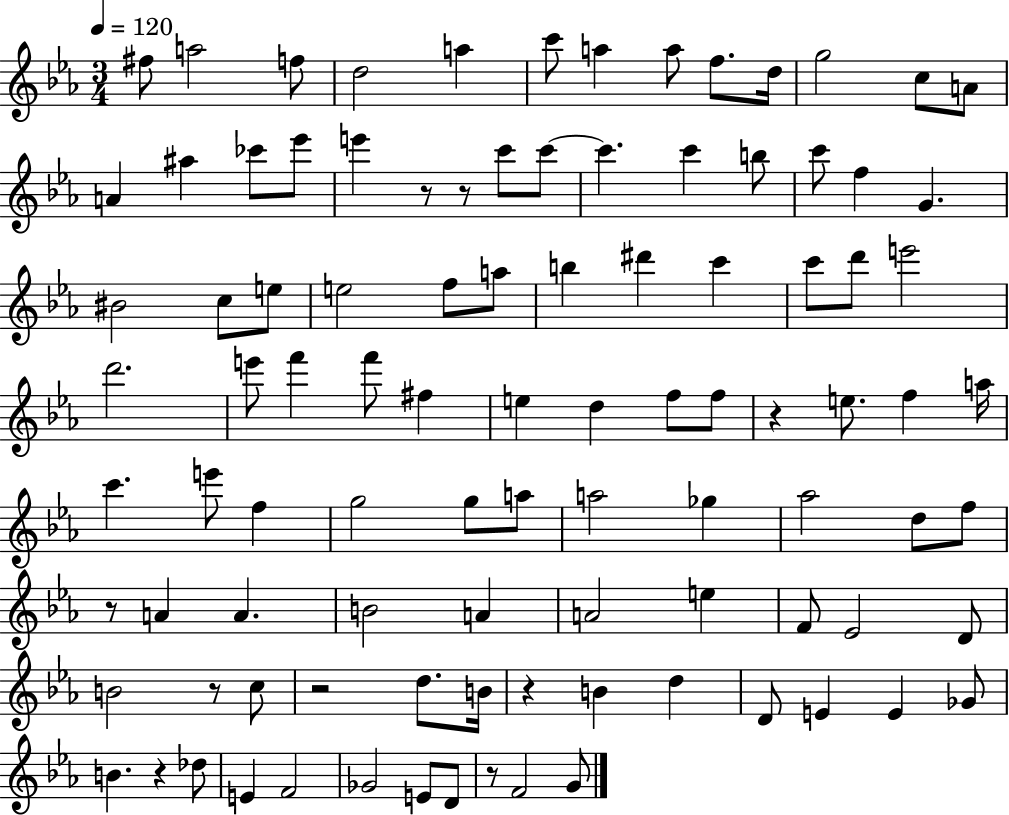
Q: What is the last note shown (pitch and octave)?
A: G4